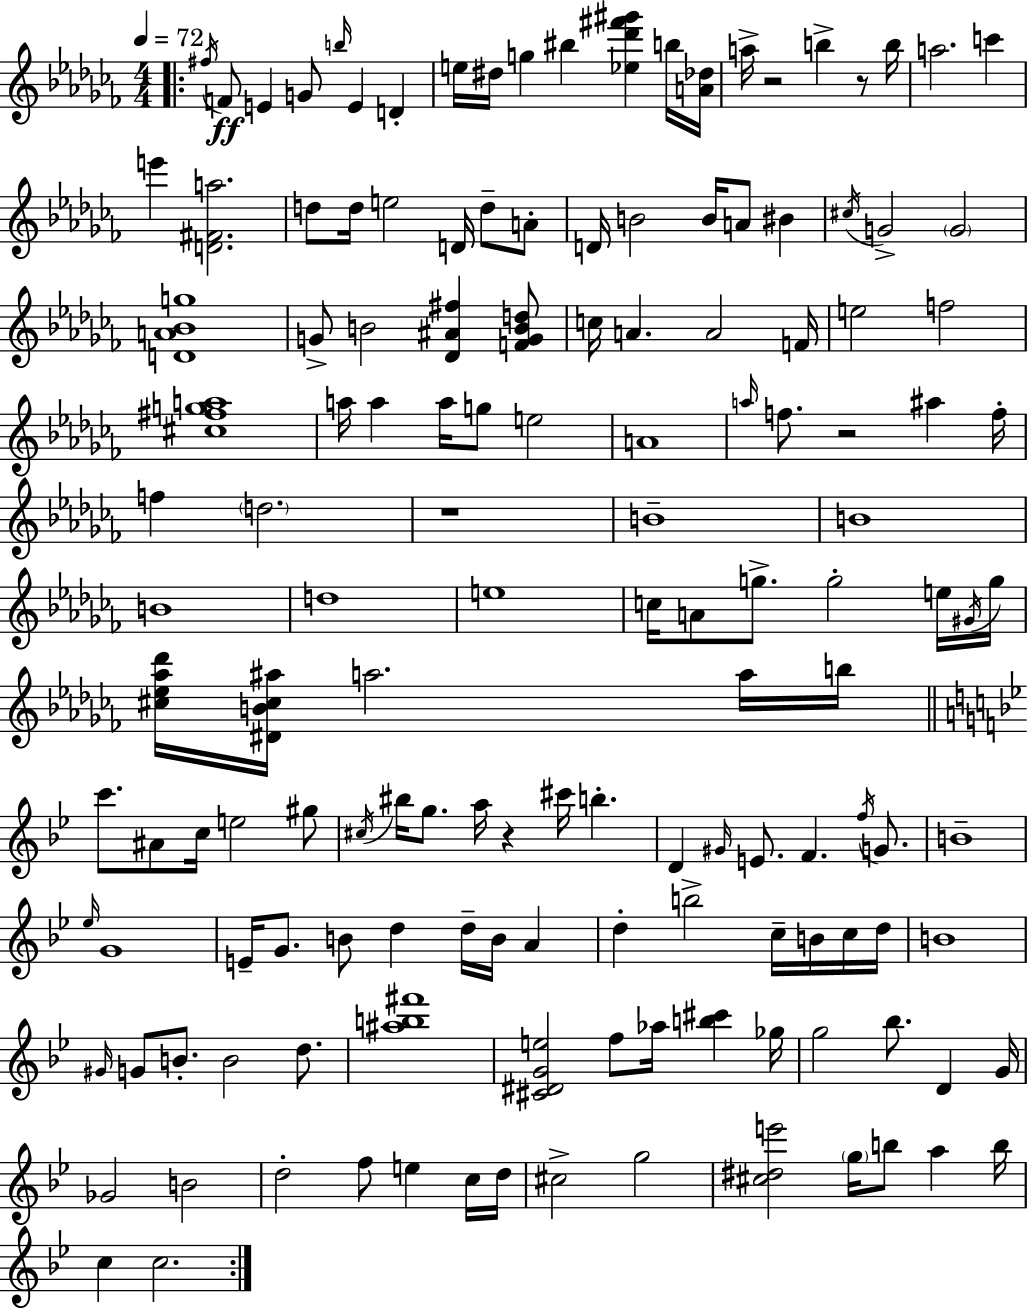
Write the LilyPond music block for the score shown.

{
  \clef treble
  \numericTimeSignature
  \time 4/4
  \key aes \minor
  \tempo 4 = 72
  \repeat volta 2 { \bar ".|:" \acciaccatura { fis''16 }\ff f'8 e'4 g'8 \grace { b''16 } e'4 d'4-. | e''16 dis''16 g''4 bis''4 <ees'' des''' fis''' gis'''>4 b''16 <a' des''>16 | a''16-> r2 b''4-> r8 b''16 | a''2. c'''4 | \break e'''4 <d' fis' a''>2. | d''8 d''16 e''2 d'16 d''8-- a'8-. | d'16 b'2 b'16 a'8 bis'4 | \acciaccatura { cis''16 } g'2-> \parenthesize g'2 | \break <d' a' bes' g''>1 | g'8-> b'2 <des' ais' fis''>4 <f' g' b' d''>8 | c''16 a'4. a'2 f'16 | e''2 f''2 | \break <cis'' fis'' g'' a''>1 | a''16 a''4 a''16 g''8 e''2 | a'1 | \grace { a''16 } f''8. r2 ais''4 f''16-. | \break f''4 \parenthesize d''2. | r1 | b'1-- | b'1 | \break b'1 | d''1 | e''1 | c''16 a'8 g''8.-> g''2-. e''16 \acciaccatura { gis'16 } g''16 | \break <cis'' ees'' aes'' des'''>16 <dis' b' cis'' ais''>16 a''2. a''16 b''16 | \bar "||" \break \key bes \major c'''8. ais'8 c''16 e''2 gis''8 | \acciaccatura { cis''16 } bis''16 g''8. a''16 r4 cis'''16 b''4.-. | d'4 \grace { gis'16 } e'8. f'4. \acciaccatura { f''16 } g'8. | b'1-- | \break \grace { ees''16 } g'1 | e'16-- g'8. b'8 d''4 d''16-- b'16 a'4 | d''4-. b''2-> c''16-- b'16 c''16 d''16 | b'1 | \break \grace { gis'16 } g'8 b'8.-. b'2 d''8. | <ais'' b'' fis'''>1 | <cis' dis' g' e''>2 f''8 aes''16 <b'' cis'''>4 ges''16 | g''2 bes''8. d'4 g'16 | \break ges'2 b'2 | d''2-. f''8 e''4 c''16 d''16 | cis''2-> g''2 | <cis'' dis'' e'''>2 \parenthesize g''16 b''8 a''4 b''16 | \break c''4 c''2. | }
}